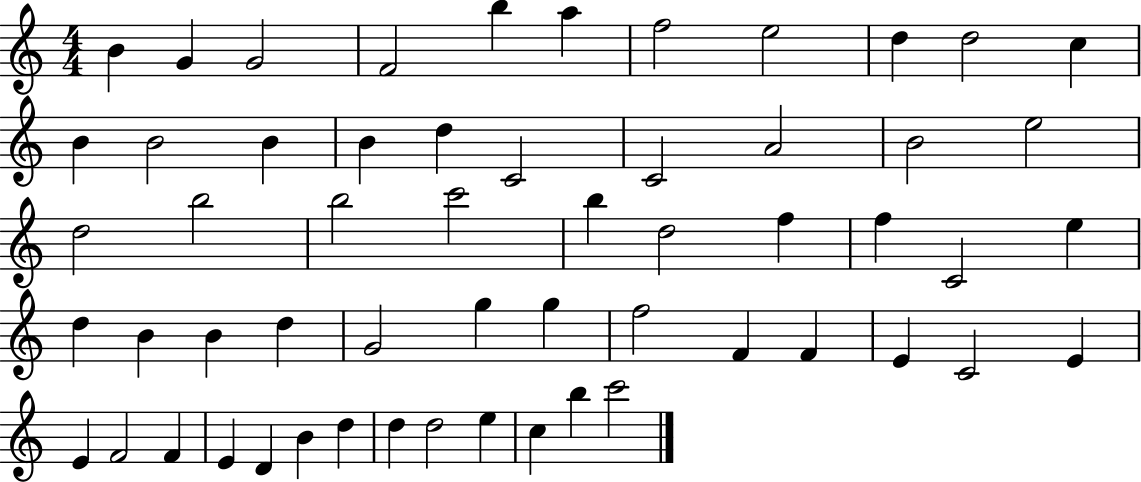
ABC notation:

X:1
T:
M:4/4
L:1/8
K:C
B2 G2 G4 | F4 b2 a2 | f4 e4 | d2 d4 c2 |
B2 B4 B2 | B2 d2 C4 | C4 A4 | B4 e4 |
d4 b4 | b4 c'4 | b2 d4 f2 | f2 C4 e2 |
d2 B2 B2 d2 | G4 g2 g2 | f4 F2 F2 | E2 C4 E2 |
E2 F4 F2 | E2 D2 B2 d2 | d2 d4 e2 | c2 b2 c'4 |]